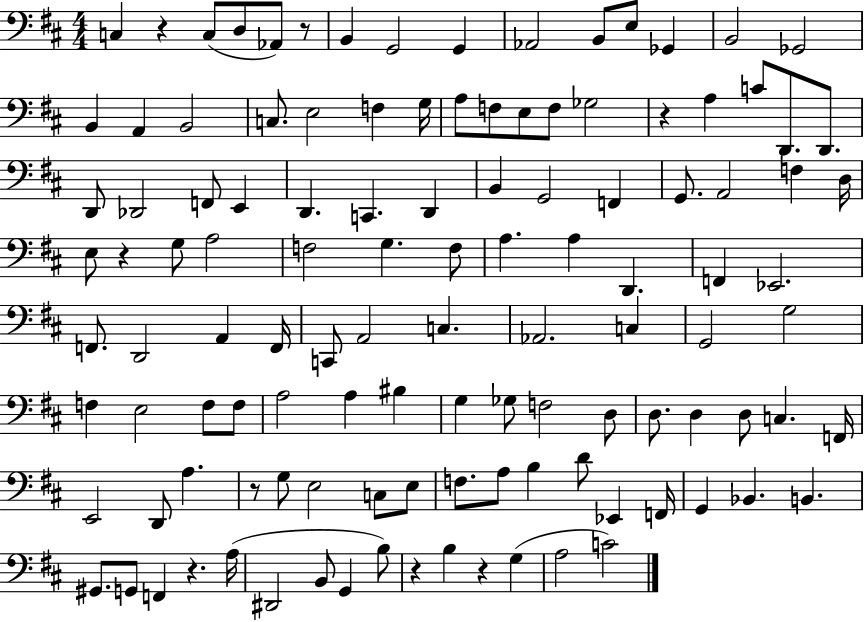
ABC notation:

X:1
T:
M:4/4
L:1/8
K:D clef=bass
=C,2 z2 (=C, D, _A,,) z | B,,2 G,,4 G,,2 | _A,,4 B,, E, _G,,2 | B,,4 _G,,4 |
B,,2 A,,2 B,,4 | =C,3/2 E,4 =F,2 G,/2 | A, =F, E, =F, _G,4 | z2 A,2 =C D,,3/2 D,,3/2 |
D,, _D,,4 =F,, E,,2 | D,,3 =C,,3 D,,2 | B,,2 G,,4 =F,,2 | G,,3/2 A,,4 =F,2 D,/2 |
E, z2 G, A,4 | =F,4 G,3 =F, | A,3 A,2 D,,3 | =F,,2 _E,,6 |
=F,,3/2 D,,4 A,,2 =F,,/2 | =C,, A,,4 =C,3 | _A,,6 =C,2 | G,,4 G,4 |
=F,2 E,4 =F, =F, | A,4 A,2 ^B,2 | G,2 _G, =F,4 D, | D,3/2 D,2 D, =C,3 =F,,/2 |
E,,4 D,, A,3 | z G, E,4 =C, E, | =F,3/2 A, B,2 D _E,,2 =F,,/2 | G,,2 _B,,3 =B,,3 |
^G,,3/2 =G,, =F,,2 z3 (A,/2 | ^D,,4 B,, G,,2 B,) | z2 B,2 z2 (G,2 | A,4 =C4) |]